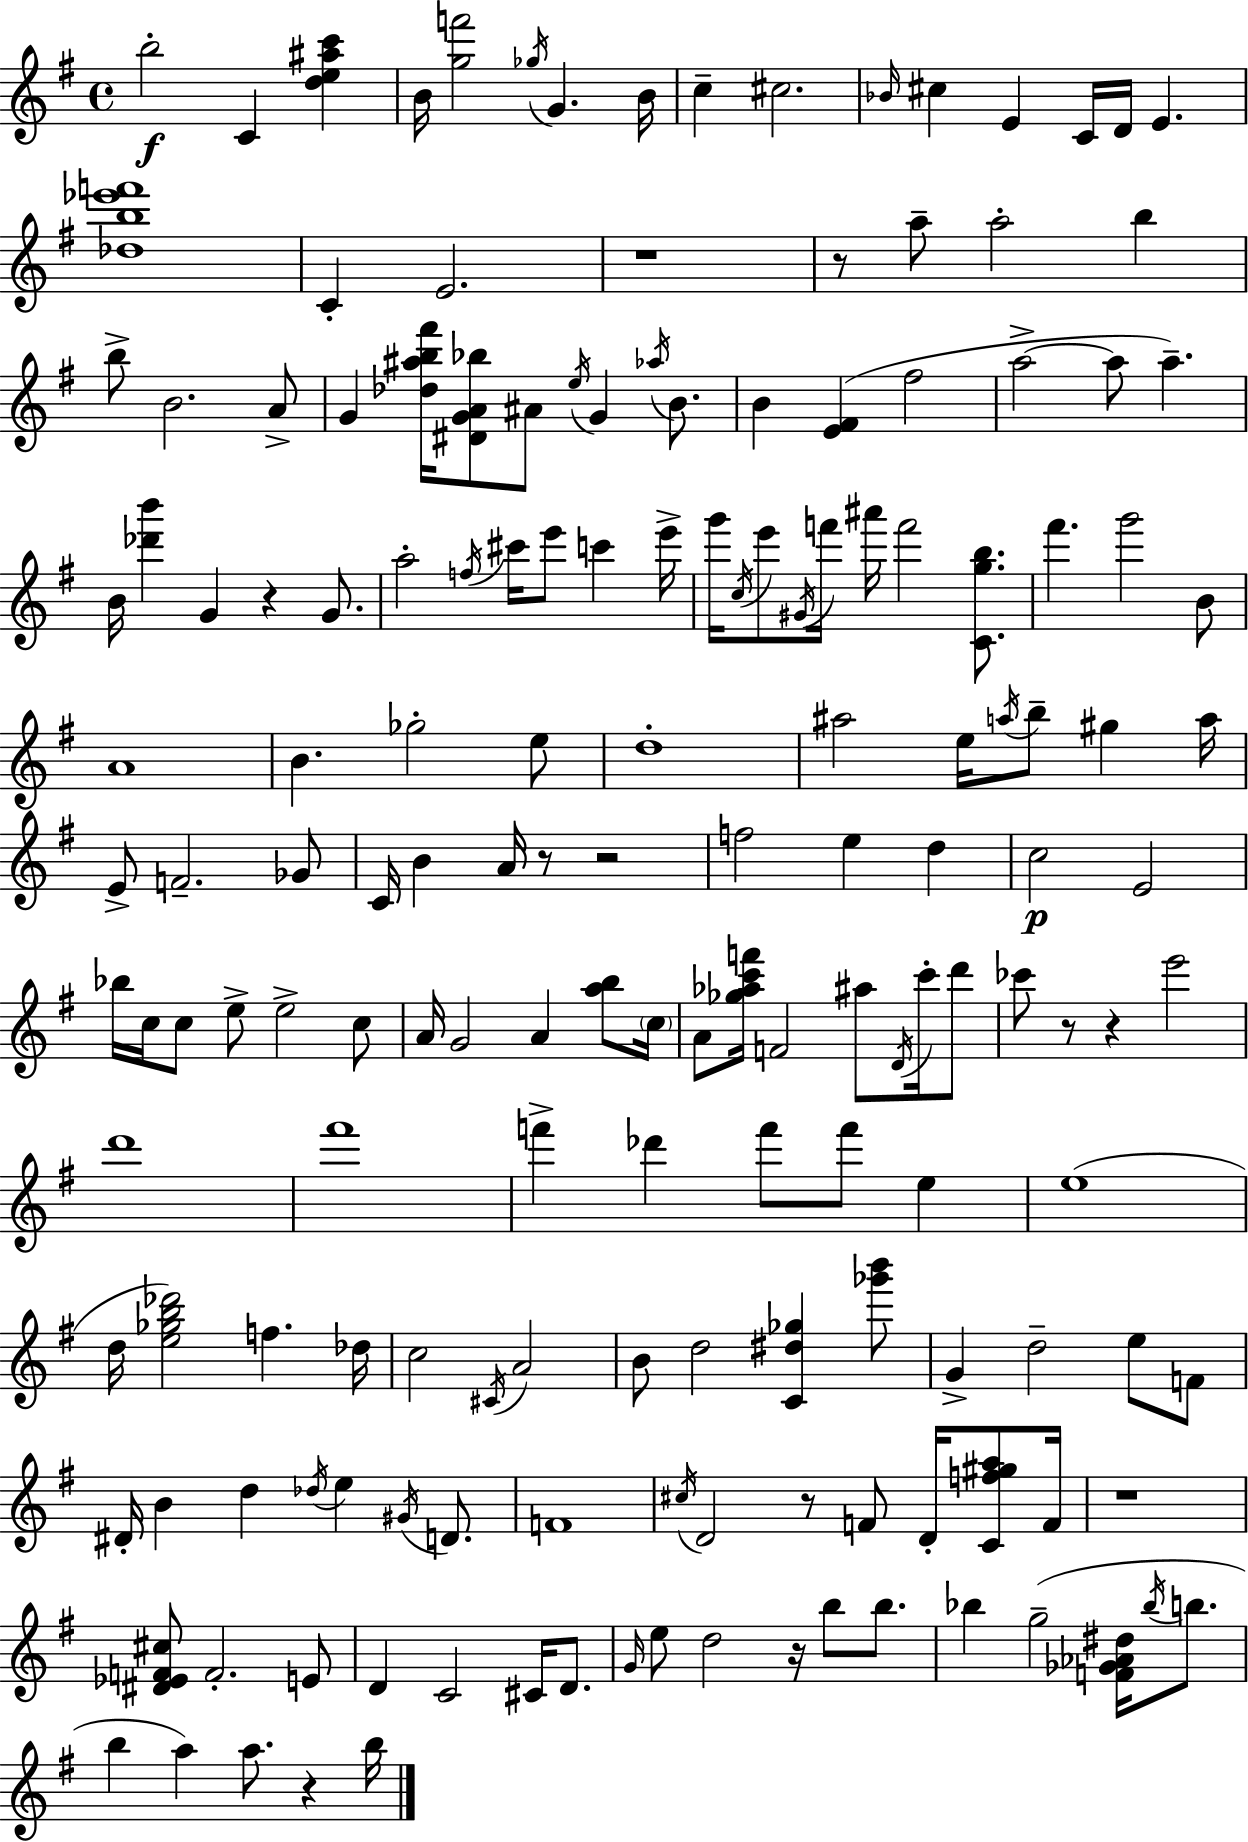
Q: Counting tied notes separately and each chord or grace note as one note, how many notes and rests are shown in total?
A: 171